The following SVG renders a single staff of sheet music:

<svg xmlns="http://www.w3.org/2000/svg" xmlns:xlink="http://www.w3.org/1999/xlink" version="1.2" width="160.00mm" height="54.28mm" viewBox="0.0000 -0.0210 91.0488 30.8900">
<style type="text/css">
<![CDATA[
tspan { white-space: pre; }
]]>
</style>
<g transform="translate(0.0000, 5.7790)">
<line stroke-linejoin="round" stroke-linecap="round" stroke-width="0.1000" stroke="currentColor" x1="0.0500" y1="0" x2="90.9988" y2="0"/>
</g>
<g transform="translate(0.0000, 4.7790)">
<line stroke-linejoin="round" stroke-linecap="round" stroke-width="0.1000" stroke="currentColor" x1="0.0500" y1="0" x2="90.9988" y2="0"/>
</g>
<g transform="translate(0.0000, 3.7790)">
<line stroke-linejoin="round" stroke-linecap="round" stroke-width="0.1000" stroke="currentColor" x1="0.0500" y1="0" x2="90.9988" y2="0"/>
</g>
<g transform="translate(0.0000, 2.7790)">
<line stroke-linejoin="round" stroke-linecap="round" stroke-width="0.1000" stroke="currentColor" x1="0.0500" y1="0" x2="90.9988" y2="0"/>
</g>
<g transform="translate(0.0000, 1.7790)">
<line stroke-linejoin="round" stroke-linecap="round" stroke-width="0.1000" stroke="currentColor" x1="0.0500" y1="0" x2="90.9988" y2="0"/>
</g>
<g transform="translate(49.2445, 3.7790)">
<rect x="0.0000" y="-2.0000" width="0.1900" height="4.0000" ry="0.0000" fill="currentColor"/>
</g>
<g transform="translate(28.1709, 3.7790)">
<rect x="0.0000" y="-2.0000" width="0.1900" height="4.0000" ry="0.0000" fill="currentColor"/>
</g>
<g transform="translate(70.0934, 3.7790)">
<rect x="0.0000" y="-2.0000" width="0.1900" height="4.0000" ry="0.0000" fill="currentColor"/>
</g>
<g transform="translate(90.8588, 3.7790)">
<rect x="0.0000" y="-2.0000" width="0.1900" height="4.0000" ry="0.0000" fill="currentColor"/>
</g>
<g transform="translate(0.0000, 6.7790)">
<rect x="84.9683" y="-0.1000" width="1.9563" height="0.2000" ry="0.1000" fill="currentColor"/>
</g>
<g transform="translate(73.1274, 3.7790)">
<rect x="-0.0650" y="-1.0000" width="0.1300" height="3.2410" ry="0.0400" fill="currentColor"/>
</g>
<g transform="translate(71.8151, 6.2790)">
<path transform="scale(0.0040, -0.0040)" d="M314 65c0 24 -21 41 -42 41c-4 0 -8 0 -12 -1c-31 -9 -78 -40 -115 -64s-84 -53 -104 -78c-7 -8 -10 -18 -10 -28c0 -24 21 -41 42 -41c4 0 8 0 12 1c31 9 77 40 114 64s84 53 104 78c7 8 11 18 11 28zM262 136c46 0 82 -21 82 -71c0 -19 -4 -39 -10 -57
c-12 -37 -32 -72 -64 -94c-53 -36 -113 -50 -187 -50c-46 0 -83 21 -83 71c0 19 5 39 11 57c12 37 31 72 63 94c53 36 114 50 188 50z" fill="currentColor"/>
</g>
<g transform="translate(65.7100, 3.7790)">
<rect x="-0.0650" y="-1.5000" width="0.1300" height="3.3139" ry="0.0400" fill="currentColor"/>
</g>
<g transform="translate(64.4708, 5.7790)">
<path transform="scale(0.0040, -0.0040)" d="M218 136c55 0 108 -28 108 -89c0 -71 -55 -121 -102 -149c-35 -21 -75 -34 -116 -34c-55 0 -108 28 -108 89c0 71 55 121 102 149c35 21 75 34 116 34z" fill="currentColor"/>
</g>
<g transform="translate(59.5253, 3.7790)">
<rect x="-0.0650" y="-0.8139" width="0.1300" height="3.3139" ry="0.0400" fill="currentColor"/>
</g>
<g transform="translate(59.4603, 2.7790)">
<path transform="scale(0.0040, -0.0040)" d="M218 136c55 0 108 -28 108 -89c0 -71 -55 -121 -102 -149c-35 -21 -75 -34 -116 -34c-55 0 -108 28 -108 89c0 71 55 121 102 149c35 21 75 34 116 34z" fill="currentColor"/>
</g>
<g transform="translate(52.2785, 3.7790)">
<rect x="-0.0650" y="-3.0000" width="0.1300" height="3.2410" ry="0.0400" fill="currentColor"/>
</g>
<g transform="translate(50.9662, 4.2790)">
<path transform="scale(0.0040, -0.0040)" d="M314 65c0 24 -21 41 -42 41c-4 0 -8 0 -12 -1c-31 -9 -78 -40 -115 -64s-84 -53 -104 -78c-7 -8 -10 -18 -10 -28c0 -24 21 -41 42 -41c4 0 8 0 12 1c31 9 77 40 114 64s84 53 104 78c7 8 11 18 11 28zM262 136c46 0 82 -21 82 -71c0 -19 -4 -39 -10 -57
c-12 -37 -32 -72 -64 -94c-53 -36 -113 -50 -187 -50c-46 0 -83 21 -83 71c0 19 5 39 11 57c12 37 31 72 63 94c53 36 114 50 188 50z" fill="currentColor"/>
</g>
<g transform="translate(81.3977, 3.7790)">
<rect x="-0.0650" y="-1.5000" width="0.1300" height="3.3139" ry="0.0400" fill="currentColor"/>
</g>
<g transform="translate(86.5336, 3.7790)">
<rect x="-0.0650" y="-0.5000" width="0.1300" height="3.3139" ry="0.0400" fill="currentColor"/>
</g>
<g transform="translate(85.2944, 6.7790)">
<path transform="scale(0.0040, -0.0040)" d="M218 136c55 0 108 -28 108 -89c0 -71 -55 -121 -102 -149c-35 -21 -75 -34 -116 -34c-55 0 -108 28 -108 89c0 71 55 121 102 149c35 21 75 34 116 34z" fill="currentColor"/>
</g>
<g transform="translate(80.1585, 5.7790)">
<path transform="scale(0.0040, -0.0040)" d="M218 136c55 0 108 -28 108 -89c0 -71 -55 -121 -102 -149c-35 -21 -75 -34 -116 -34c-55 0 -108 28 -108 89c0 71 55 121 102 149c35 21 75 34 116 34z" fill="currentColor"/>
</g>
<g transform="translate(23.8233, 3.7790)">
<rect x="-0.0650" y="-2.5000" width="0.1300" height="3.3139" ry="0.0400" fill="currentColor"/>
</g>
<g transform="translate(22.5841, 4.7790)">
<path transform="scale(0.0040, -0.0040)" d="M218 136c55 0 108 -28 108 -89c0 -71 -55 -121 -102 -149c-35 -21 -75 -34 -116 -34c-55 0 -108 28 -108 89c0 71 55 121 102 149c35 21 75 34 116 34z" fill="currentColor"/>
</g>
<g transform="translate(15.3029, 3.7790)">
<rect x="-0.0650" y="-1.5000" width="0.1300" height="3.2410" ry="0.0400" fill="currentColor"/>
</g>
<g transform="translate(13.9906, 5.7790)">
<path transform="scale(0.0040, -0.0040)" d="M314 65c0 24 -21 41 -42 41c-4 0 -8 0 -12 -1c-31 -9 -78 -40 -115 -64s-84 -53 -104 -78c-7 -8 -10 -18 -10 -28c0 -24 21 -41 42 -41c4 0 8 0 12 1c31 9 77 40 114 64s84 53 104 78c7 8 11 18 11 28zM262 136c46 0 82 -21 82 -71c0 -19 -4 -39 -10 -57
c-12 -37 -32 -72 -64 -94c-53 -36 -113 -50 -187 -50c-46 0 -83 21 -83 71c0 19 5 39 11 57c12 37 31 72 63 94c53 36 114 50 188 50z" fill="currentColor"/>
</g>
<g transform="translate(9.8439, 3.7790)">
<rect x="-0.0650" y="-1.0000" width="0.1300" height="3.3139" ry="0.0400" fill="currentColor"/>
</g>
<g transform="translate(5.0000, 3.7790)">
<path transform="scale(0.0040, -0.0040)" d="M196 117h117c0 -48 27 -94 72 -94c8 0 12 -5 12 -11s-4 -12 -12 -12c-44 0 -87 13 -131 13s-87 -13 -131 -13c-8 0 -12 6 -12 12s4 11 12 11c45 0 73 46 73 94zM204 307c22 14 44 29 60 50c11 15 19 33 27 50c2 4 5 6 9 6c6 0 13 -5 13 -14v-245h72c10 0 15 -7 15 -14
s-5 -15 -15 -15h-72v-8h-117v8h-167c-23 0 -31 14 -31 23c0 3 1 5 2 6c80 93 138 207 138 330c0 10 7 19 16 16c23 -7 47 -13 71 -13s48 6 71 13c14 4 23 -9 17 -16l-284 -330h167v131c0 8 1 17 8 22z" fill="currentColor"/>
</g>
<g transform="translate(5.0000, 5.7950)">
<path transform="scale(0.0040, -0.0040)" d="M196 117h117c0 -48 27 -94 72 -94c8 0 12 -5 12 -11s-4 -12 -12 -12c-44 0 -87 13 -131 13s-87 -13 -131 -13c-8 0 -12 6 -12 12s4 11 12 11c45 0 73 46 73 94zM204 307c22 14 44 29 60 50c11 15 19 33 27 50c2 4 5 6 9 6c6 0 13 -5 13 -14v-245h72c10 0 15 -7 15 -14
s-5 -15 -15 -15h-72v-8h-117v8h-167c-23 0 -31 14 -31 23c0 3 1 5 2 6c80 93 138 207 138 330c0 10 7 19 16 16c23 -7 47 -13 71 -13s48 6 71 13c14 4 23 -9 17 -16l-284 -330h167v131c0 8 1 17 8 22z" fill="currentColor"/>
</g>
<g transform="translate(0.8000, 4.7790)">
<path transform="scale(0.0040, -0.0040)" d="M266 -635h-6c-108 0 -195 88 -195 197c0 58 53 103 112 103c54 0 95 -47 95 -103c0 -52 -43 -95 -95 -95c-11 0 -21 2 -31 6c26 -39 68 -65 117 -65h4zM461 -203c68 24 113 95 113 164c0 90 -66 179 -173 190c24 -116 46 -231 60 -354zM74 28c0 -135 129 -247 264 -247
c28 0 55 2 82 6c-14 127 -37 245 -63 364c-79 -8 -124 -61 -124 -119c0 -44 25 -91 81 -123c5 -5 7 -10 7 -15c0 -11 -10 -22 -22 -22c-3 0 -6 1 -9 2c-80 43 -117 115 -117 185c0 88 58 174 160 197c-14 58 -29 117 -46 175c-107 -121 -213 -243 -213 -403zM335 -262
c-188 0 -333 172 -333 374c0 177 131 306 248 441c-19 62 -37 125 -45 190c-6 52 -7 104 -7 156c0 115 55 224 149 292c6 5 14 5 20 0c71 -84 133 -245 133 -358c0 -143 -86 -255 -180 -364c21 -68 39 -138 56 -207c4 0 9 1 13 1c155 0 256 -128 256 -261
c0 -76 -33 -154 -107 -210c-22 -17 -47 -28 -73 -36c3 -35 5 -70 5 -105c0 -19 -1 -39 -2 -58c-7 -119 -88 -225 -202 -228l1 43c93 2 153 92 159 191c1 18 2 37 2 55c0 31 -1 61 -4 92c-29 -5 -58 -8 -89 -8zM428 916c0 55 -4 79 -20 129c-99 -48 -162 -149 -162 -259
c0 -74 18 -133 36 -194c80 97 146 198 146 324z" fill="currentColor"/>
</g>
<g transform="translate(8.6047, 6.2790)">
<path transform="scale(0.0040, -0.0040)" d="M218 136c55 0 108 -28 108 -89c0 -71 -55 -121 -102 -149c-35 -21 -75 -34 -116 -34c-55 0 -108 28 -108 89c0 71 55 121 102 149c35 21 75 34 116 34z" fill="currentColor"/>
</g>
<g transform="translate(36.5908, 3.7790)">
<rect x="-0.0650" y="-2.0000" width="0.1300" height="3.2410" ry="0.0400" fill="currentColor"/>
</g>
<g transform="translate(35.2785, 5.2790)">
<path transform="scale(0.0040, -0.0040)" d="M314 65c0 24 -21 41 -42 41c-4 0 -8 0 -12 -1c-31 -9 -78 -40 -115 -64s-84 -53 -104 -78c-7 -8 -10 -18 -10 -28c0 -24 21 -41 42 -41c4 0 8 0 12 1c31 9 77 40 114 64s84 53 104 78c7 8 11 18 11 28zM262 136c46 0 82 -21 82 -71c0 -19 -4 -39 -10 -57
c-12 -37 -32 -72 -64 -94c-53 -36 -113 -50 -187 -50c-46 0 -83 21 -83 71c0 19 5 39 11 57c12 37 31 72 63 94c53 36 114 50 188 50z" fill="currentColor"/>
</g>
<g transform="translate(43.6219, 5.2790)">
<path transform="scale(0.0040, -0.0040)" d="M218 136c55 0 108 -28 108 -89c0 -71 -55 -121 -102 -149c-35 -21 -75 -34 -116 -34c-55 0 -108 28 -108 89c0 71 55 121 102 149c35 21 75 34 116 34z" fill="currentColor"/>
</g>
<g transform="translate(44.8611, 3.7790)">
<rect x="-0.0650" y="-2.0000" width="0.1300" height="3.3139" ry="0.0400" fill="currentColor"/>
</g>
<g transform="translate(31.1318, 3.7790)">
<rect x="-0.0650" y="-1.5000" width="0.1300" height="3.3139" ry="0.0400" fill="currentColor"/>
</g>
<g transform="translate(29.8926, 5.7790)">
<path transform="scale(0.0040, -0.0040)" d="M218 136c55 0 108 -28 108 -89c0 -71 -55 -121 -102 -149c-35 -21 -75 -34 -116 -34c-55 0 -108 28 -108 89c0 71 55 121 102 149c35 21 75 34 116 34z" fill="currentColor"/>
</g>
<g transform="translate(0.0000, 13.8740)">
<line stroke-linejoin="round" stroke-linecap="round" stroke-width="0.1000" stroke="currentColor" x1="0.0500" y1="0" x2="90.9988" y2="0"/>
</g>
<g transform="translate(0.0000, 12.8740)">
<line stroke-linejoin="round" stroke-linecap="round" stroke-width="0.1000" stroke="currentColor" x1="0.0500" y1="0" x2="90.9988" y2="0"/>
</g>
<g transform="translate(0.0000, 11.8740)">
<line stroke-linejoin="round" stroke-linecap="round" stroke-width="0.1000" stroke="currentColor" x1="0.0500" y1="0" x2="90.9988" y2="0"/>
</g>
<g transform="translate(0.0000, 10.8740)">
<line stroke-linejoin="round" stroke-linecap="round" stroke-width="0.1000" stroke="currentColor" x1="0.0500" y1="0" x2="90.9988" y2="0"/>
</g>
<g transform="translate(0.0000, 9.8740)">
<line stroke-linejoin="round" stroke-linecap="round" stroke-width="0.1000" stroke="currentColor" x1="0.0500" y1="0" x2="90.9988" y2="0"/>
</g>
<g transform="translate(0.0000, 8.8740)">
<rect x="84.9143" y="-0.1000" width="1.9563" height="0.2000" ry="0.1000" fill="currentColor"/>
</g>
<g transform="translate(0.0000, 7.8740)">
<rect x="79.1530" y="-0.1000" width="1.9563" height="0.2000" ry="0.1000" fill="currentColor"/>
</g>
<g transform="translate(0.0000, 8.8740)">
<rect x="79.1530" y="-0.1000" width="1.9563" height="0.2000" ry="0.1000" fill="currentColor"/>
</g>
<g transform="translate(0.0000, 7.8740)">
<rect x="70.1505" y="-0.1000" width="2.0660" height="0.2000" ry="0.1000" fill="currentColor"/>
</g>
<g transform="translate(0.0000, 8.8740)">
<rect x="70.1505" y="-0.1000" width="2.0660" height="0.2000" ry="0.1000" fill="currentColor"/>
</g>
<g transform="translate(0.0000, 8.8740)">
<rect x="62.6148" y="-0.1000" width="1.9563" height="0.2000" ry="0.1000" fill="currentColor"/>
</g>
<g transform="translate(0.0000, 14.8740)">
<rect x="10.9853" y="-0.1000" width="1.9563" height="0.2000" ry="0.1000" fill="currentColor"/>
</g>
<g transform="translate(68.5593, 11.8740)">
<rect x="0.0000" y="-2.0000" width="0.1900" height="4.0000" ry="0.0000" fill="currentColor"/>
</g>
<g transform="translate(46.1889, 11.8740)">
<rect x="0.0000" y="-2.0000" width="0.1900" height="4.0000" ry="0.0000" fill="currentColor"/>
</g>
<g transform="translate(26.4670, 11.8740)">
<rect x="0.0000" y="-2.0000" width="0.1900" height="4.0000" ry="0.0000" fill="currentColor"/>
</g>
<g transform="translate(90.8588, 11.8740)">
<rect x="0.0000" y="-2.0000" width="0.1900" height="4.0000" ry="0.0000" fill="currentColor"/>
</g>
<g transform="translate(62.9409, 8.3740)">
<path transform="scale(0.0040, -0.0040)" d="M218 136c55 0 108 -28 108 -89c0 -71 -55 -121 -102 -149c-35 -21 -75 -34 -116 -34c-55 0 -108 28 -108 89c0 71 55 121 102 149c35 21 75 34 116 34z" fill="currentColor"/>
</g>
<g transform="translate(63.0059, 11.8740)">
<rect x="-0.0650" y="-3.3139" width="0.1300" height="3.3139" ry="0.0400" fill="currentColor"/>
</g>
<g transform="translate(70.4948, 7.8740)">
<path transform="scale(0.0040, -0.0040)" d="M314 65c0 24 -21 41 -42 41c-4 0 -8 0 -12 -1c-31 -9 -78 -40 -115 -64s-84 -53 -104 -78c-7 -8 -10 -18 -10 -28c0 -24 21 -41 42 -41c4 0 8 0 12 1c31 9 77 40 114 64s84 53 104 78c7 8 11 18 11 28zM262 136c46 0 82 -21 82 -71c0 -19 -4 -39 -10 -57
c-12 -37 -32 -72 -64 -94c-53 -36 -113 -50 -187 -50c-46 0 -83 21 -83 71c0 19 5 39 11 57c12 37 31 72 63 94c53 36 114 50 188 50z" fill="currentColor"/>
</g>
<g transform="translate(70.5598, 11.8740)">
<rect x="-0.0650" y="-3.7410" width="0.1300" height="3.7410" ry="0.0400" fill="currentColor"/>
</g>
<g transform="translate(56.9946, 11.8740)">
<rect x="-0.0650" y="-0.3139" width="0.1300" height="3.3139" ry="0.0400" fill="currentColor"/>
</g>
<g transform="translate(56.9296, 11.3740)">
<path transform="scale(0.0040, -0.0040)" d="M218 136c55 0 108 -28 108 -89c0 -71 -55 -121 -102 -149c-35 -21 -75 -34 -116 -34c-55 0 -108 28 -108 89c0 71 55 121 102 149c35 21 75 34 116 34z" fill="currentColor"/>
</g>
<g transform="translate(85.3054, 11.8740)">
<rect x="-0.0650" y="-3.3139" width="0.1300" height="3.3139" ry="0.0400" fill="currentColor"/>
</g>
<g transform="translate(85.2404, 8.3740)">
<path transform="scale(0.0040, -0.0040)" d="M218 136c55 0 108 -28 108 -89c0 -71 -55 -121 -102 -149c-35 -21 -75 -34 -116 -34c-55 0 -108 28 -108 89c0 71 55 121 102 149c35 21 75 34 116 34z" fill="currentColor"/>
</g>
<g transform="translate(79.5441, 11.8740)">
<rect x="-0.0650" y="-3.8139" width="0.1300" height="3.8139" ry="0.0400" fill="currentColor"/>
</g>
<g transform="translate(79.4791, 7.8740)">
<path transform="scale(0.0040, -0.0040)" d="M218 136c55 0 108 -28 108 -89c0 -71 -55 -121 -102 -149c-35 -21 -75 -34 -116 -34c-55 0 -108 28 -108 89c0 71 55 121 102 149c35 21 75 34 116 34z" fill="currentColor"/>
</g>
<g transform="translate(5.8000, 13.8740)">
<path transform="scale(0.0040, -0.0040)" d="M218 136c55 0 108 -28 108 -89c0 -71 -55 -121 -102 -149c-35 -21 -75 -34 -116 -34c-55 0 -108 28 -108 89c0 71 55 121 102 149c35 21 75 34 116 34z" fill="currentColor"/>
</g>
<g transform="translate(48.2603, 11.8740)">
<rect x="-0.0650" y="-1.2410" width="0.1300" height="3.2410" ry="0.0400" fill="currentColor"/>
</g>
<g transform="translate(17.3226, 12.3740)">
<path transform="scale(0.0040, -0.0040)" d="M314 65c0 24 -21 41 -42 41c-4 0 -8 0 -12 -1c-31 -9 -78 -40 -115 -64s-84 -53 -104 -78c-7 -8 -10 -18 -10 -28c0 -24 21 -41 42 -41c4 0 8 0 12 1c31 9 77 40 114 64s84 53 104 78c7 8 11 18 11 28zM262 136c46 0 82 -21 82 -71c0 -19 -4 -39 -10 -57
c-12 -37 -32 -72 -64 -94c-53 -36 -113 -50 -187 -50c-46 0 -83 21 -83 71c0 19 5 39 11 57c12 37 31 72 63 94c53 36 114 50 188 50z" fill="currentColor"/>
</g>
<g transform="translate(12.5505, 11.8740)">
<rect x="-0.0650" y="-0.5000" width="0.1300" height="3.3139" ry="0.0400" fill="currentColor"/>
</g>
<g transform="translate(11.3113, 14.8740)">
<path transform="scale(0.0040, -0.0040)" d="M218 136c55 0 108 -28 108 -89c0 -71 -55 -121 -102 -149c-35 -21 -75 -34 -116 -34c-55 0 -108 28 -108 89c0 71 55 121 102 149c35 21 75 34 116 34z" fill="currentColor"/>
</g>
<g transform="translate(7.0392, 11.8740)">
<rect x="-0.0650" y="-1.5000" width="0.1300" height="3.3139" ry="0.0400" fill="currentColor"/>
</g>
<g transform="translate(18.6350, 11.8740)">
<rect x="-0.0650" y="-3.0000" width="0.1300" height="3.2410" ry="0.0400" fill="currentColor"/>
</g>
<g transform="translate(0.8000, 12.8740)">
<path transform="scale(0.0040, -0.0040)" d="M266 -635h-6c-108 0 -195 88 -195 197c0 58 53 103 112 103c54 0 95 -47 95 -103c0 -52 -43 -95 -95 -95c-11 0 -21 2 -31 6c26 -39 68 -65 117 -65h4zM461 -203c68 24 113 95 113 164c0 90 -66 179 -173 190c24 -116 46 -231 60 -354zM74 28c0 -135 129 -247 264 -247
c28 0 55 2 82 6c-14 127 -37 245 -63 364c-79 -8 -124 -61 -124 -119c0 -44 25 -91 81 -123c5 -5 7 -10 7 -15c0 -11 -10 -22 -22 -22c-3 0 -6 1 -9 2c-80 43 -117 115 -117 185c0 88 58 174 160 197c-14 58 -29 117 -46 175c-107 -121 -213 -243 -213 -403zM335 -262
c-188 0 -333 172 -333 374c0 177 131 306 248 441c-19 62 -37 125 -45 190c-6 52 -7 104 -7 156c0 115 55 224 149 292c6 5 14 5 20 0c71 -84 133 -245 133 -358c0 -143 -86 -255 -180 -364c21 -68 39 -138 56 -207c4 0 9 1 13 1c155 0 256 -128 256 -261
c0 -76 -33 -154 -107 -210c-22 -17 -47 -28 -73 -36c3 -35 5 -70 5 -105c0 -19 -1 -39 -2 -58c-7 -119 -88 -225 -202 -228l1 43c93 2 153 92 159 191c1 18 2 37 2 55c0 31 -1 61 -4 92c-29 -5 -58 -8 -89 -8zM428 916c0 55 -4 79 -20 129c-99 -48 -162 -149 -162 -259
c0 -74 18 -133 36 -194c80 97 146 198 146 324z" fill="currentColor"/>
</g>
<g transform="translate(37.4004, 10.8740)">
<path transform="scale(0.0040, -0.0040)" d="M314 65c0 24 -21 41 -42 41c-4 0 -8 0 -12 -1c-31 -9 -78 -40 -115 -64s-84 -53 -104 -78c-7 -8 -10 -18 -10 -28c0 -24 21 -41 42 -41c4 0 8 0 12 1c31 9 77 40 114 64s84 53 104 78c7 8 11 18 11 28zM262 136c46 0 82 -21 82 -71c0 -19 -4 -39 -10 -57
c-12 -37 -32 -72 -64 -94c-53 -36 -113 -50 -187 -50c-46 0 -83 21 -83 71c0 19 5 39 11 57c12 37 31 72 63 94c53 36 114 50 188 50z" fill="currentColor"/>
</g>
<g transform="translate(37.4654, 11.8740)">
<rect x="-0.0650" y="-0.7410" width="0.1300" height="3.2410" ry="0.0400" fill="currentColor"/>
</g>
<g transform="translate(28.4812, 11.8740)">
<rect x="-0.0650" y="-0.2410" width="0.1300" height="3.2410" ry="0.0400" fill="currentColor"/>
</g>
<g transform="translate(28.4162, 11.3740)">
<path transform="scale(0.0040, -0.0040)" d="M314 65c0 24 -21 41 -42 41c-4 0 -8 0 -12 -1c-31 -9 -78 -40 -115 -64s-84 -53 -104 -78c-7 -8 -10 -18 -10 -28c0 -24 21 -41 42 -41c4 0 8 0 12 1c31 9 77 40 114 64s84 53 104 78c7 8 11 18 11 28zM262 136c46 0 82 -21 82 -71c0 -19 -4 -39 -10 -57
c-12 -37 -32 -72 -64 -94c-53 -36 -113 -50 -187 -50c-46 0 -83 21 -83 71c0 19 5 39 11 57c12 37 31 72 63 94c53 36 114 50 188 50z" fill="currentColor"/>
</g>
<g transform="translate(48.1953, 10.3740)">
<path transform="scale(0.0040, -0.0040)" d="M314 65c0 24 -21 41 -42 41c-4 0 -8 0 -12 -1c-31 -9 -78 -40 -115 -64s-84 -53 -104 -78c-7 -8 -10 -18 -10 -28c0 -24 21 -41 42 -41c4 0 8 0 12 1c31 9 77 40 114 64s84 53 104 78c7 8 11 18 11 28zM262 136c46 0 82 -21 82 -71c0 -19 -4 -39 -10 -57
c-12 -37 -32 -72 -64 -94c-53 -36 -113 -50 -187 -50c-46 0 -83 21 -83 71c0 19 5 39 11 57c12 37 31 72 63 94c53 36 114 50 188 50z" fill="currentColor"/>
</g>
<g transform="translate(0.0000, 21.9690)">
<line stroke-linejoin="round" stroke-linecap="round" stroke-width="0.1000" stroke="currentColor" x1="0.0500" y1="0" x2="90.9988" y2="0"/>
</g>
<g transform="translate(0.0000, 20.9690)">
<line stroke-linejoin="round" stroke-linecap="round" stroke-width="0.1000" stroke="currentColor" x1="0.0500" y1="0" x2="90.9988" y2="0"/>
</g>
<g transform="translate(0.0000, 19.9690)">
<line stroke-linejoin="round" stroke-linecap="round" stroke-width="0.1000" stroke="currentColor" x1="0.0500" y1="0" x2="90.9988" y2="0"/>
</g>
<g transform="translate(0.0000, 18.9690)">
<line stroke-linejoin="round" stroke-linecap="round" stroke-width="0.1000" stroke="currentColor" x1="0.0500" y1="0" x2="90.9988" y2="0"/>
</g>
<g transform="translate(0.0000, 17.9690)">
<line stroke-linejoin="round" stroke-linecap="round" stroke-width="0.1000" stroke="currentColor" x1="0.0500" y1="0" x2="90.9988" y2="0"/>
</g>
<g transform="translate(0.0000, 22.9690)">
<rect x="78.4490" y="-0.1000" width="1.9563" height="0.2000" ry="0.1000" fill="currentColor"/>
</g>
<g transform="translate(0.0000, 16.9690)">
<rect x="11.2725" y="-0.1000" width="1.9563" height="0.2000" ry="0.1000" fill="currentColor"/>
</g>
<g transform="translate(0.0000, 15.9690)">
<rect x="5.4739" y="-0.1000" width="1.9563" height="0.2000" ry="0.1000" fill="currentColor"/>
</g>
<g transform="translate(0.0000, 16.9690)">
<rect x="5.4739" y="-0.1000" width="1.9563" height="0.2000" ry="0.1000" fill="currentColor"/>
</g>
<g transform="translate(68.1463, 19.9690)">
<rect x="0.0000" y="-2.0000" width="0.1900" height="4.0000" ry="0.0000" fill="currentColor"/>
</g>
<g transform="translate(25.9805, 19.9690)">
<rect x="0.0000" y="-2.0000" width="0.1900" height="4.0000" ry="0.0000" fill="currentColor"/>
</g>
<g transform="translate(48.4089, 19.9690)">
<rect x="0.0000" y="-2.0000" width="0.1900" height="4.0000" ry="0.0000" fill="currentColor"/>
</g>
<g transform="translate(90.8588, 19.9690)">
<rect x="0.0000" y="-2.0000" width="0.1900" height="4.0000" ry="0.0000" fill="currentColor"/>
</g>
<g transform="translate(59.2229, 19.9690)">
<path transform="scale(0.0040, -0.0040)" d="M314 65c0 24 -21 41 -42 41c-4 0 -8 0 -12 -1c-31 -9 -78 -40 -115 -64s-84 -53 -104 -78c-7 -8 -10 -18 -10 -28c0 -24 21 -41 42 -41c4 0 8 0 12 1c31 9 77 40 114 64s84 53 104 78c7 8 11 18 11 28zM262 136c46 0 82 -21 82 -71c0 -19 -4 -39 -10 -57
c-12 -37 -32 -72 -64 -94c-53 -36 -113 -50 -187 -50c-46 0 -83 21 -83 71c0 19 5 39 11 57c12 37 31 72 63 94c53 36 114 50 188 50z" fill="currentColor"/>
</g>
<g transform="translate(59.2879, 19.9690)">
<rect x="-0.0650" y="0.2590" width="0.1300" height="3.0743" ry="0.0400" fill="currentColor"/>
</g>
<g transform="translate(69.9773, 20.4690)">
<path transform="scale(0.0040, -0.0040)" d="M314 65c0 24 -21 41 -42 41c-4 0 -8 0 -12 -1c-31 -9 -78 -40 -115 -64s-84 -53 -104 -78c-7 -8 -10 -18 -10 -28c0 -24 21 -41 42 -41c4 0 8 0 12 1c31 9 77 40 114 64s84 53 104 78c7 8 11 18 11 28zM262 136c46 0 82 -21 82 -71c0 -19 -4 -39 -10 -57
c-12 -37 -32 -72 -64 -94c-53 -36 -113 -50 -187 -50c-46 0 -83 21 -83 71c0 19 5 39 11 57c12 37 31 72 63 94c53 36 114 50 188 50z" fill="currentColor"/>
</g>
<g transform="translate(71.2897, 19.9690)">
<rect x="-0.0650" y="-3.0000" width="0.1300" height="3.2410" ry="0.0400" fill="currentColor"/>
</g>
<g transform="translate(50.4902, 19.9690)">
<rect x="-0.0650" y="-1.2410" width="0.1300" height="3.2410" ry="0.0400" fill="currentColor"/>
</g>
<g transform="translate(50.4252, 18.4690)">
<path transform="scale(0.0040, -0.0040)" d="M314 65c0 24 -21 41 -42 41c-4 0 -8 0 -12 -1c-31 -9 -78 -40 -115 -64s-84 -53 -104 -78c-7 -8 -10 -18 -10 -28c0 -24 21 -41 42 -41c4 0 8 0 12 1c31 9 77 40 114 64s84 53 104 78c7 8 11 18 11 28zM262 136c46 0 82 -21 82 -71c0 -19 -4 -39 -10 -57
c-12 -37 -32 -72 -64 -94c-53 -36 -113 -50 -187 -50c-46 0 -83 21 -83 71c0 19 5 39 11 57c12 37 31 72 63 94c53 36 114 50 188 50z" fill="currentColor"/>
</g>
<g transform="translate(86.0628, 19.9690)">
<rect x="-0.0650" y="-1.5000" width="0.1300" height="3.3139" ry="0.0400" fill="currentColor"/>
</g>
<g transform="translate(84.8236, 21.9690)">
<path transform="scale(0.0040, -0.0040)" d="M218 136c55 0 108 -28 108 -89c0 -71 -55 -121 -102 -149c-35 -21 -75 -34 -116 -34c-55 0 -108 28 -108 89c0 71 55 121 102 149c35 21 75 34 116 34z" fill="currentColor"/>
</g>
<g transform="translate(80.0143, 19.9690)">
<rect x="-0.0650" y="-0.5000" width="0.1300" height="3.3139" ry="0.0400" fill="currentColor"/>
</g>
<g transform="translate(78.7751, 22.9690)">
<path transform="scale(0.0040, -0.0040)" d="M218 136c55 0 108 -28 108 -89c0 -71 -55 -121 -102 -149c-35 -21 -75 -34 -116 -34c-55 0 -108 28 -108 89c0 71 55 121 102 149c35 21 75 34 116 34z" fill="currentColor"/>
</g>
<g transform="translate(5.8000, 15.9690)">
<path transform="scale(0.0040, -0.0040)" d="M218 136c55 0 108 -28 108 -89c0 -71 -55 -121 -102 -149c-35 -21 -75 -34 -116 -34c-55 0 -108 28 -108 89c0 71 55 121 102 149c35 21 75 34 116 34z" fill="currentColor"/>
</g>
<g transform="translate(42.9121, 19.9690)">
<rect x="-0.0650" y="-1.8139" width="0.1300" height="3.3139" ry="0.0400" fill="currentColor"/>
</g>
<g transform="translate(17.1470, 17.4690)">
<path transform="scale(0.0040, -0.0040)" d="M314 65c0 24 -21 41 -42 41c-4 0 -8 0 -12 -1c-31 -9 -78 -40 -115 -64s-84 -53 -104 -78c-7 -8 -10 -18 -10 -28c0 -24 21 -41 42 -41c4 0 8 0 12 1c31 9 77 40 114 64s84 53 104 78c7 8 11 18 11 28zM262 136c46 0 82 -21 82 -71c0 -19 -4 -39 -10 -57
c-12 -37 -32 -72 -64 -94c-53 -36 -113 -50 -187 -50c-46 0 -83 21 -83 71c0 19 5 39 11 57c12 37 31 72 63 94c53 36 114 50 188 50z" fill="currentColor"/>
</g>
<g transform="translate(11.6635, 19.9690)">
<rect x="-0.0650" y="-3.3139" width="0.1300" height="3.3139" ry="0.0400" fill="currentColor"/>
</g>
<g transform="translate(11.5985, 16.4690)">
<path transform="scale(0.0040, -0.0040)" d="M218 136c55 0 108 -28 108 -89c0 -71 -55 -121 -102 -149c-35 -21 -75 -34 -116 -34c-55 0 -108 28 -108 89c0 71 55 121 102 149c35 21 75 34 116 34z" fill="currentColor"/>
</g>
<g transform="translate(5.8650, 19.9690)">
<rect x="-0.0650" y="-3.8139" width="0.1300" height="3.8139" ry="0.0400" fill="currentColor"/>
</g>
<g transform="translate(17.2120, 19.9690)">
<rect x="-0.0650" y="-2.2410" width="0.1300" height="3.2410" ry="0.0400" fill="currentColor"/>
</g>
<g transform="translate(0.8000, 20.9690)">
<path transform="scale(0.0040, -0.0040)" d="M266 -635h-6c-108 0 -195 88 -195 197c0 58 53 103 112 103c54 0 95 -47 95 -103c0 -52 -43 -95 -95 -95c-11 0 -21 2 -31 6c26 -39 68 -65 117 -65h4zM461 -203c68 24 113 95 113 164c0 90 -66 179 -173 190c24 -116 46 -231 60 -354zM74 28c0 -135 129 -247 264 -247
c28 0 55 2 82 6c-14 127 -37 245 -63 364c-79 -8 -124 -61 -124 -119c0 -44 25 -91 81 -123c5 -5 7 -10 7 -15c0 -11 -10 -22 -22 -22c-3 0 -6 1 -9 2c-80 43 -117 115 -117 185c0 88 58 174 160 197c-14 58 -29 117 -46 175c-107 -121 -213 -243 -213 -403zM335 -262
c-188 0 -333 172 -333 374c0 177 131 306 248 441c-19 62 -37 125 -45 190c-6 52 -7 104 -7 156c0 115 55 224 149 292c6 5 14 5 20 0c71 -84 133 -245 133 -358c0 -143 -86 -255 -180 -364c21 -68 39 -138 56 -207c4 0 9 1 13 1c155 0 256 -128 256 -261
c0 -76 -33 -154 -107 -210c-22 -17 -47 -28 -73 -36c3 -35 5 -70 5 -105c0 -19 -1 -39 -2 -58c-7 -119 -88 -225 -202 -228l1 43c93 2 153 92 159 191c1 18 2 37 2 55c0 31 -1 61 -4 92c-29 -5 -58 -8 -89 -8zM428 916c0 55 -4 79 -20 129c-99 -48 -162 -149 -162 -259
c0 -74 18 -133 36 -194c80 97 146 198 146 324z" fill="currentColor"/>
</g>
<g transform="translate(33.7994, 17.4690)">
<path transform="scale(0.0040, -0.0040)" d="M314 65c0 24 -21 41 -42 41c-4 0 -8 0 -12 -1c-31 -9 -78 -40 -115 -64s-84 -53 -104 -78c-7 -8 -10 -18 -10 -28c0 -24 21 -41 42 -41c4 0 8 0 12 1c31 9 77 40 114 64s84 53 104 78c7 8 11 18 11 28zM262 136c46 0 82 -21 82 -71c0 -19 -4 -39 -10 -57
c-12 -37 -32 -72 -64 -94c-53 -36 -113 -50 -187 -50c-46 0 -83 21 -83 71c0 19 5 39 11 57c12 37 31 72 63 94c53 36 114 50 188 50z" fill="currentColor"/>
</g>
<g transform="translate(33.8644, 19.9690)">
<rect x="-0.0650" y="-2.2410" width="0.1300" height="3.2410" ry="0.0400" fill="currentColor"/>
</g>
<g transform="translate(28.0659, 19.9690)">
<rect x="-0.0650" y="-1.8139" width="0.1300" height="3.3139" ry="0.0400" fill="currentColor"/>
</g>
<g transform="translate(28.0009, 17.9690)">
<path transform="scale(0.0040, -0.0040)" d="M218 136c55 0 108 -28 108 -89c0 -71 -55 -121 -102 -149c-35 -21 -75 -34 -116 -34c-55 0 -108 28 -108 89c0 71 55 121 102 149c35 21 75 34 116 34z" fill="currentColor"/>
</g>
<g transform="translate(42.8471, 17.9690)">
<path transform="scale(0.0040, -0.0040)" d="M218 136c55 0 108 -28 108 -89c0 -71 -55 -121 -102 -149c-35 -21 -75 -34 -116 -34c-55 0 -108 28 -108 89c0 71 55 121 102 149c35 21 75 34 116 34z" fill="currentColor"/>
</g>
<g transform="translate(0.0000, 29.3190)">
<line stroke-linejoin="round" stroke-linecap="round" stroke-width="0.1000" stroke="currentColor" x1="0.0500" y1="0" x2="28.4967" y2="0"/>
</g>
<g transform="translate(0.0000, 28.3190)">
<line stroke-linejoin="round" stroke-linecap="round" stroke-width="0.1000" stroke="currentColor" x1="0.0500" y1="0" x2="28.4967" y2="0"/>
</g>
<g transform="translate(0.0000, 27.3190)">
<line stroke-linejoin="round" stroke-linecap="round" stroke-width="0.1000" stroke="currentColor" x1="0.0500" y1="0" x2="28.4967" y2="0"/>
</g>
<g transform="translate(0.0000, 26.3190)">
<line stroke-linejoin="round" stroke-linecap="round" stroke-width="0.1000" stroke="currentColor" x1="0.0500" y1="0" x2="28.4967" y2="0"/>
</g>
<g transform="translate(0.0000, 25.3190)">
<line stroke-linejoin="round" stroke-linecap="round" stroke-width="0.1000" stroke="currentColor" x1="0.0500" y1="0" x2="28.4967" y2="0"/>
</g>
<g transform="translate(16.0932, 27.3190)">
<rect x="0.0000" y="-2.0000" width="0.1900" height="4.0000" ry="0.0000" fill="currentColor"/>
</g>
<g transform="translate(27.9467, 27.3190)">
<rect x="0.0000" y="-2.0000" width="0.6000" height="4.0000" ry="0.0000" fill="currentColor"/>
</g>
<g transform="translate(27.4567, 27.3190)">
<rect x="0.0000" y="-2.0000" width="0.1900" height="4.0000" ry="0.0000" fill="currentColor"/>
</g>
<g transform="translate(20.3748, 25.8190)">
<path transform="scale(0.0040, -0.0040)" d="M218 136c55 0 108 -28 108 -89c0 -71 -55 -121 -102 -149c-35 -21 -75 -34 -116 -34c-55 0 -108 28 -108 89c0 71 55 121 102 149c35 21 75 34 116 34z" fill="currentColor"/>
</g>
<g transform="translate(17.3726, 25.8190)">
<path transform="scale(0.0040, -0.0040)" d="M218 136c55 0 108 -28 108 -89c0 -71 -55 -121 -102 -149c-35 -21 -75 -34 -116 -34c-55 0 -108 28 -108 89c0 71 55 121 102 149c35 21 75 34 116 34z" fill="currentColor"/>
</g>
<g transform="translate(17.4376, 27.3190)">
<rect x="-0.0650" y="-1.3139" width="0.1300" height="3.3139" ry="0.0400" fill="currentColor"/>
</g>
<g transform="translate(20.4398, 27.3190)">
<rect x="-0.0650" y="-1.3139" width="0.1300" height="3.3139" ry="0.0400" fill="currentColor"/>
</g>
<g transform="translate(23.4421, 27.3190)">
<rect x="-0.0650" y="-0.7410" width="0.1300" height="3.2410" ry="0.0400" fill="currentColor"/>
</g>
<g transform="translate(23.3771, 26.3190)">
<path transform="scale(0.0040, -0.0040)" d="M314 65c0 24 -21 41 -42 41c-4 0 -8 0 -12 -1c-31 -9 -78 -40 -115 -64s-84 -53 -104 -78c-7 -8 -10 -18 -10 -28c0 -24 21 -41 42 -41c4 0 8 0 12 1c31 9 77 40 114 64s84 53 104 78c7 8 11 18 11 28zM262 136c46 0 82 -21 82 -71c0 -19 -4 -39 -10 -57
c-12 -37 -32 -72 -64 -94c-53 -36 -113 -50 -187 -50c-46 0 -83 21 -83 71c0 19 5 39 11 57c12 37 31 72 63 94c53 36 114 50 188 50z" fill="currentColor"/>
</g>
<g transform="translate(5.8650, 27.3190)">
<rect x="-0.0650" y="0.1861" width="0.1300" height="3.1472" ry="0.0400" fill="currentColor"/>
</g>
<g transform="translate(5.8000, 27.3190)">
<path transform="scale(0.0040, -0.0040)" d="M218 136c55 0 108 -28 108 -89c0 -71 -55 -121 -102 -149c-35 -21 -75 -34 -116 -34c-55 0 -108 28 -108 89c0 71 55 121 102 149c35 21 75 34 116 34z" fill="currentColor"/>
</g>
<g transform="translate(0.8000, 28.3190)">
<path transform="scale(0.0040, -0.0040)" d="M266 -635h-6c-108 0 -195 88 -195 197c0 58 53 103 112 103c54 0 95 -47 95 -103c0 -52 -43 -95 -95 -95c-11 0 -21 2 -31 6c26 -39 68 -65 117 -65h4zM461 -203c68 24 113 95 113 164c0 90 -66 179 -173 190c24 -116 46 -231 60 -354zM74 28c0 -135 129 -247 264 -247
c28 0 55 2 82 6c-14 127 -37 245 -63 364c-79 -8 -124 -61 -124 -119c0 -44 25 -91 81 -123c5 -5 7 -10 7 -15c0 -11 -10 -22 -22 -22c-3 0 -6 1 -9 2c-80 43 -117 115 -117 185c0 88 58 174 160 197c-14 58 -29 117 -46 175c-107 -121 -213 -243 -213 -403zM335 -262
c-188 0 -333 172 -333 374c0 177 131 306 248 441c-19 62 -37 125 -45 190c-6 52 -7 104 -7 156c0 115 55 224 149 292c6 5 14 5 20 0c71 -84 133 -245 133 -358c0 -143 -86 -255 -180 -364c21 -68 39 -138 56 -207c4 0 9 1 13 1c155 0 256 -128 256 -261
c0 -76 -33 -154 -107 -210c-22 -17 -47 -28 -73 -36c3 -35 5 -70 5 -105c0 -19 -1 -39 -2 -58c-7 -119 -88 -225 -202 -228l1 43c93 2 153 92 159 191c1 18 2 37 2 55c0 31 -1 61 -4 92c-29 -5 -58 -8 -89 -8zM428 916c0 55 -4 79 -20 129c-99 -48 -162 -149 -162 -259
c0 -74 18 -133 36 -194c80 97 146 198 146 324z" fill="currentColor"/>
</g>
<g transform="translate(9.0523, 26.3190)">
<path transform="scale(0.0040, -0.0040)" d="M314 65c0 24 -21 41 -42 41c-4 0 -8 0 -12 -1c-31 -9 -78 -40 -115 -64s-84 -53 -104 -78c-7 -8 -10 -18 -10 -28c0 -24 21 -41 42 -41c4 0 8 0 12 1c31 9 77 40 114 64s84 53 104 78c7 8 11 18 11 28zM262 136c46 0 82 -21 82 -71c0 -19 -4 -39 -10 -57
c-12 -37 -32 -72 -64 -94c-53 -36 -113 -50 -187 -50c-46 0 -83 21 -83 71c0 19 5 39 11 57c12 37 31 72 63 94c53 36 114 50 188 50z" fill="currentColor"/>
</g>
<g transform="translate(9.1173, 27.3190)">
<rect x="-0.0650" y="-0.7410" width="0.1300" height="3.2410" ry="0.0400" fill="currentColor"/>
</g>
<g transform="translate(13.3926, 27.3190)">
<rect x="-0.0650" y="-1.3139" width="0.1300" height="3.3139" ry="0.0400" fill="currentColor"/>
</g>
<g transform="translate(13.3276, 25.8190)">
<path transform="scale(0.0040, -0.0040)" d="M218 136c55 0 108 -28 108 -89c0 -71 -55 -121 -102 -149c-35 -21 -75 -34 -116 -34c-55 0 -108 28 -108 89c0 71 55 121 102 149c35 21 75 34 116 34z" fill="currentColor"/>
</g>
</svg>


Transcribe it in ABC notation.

X:1
T:
M:4/4
L:1/8
K:C
D2 E4 G2 | E2 F4 F2 | A4 d2 E2 | D4 E2 C2 |
E2 C2 A4 | c4 d4 | e4 c2 b2 | c'4 c'2 b2 |
c'2 b2 g4 | f2 g4 f2 | e4 B4 | A4 C2 E2 |
B2 d4 e2 | e2 e2 d4 |]